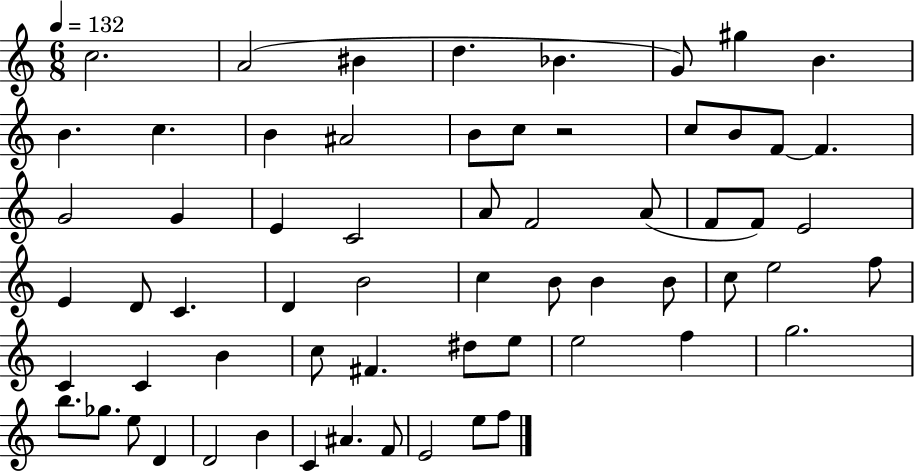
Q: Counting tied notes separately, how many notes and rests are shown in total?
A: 63